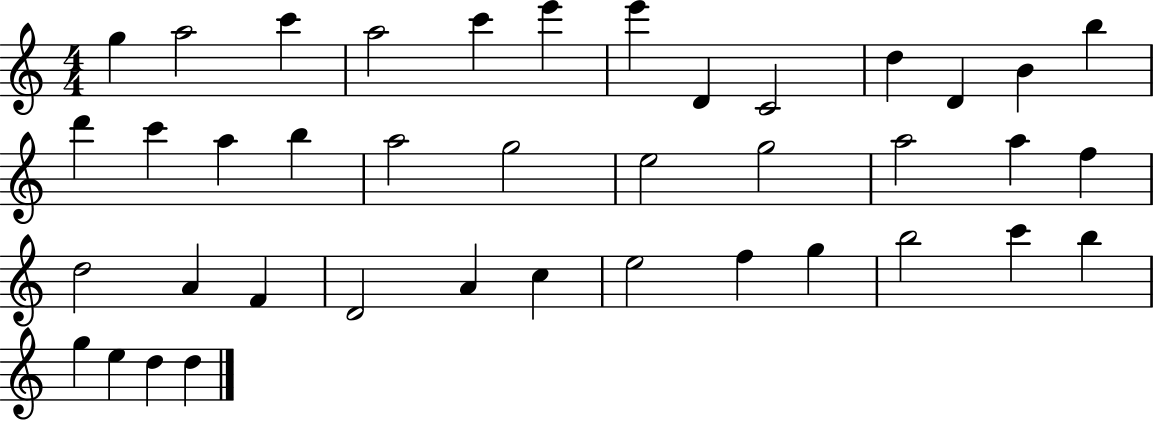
{
  \clef treble
  \numericTimeSignature
  \time 4/4
  \key c \major
  g''4 a''2 c'''4 | a''2 c'''4 e'''4 | e'''4 d'4 c'2 | d''4 d'4 b'4 b''4 | \break d'''4 c'''4 a''4 b''4 | a''2 g''2 | e''2 g''2 | a''2 a''4 f''4 | \break d''2 a'4 f'4 | d'2 a'4 c''4 | e''2 f''4 g''4 | b''2 c'''4 b''4 | \break g''4 e''4 d''4 d''4 | \bar "|."
}